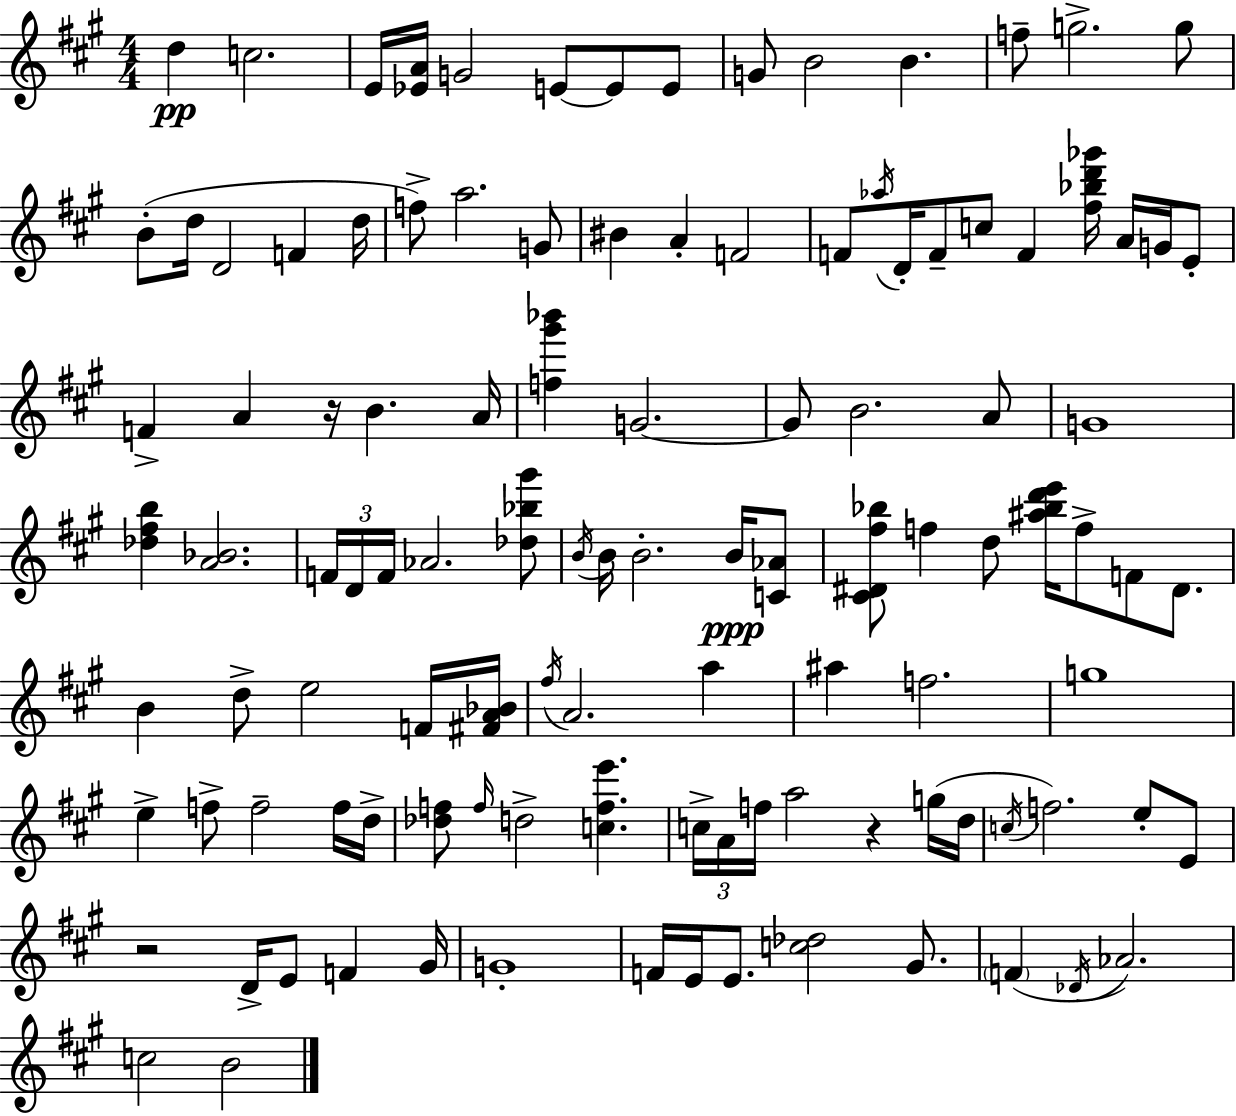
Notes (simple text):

D5/q C5/h. E4/s [Eb4,A4]/s G4/h E4/e E4/e E4/e G4/e B4/h B4/q. F5/e G5/h. G5/e B4/e D5/s D4/h F4/q D5/s F5/e A5/h. G4/e B#4/q A4/q F4/h F4/e {Ab5/s} D4/s F4/e C5/e F4/q [F#5,Bb5,D6,Gb6]/s A4/s G4/s E4/e F4/q A4/q R/s B4/q. A4/s [F5,G#6,Bb6]/q G4/h. G4/e B4/h. A4/e G4/w [Db5,F#5,B5]/q [A4,Bb4]/h. 3(F4/s D4/s F4/s) Ab4/h. [Db5,Bb5,G#6]/e {B4/s} B4/s B4/h. B4/s [C4,Ab4]/e [C#4,D#4,F#5,Bb5]/e F5/q D5/e [A#5,Bb5,D6,E6]/s F5/e F4/e D#4/e. B4/q D5/e E5/h F4/s [F#4,A4,Bb4]/s {F#5/s} A4/h. A5/q A#5/q F5/h. G5/w E5/q F5/e F5/h F5/s D5/s [Db5,F5]/e {F5/s} D5/h [C5,F5,E6]/q. 3(C5/s A4/s F5/s) A5/h R/q G5/s D5/s {C5/s} F5/h. E5/e E4/e R/h D4/s E4/e F4/q G#4/s G4/w F4/s E4/s E4/e. [C5,Db5]/h G#4/e. F4/q {Db4/s} Ab4/h. C5/h B4/h